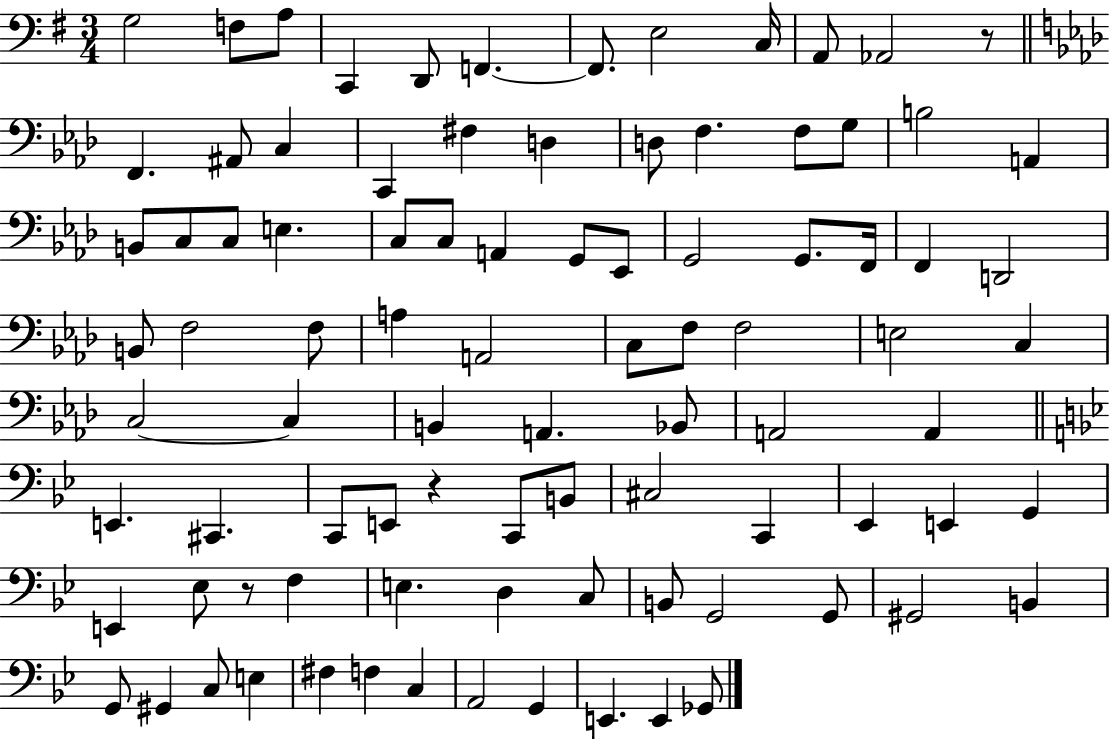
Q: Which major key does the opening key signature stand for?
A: G major